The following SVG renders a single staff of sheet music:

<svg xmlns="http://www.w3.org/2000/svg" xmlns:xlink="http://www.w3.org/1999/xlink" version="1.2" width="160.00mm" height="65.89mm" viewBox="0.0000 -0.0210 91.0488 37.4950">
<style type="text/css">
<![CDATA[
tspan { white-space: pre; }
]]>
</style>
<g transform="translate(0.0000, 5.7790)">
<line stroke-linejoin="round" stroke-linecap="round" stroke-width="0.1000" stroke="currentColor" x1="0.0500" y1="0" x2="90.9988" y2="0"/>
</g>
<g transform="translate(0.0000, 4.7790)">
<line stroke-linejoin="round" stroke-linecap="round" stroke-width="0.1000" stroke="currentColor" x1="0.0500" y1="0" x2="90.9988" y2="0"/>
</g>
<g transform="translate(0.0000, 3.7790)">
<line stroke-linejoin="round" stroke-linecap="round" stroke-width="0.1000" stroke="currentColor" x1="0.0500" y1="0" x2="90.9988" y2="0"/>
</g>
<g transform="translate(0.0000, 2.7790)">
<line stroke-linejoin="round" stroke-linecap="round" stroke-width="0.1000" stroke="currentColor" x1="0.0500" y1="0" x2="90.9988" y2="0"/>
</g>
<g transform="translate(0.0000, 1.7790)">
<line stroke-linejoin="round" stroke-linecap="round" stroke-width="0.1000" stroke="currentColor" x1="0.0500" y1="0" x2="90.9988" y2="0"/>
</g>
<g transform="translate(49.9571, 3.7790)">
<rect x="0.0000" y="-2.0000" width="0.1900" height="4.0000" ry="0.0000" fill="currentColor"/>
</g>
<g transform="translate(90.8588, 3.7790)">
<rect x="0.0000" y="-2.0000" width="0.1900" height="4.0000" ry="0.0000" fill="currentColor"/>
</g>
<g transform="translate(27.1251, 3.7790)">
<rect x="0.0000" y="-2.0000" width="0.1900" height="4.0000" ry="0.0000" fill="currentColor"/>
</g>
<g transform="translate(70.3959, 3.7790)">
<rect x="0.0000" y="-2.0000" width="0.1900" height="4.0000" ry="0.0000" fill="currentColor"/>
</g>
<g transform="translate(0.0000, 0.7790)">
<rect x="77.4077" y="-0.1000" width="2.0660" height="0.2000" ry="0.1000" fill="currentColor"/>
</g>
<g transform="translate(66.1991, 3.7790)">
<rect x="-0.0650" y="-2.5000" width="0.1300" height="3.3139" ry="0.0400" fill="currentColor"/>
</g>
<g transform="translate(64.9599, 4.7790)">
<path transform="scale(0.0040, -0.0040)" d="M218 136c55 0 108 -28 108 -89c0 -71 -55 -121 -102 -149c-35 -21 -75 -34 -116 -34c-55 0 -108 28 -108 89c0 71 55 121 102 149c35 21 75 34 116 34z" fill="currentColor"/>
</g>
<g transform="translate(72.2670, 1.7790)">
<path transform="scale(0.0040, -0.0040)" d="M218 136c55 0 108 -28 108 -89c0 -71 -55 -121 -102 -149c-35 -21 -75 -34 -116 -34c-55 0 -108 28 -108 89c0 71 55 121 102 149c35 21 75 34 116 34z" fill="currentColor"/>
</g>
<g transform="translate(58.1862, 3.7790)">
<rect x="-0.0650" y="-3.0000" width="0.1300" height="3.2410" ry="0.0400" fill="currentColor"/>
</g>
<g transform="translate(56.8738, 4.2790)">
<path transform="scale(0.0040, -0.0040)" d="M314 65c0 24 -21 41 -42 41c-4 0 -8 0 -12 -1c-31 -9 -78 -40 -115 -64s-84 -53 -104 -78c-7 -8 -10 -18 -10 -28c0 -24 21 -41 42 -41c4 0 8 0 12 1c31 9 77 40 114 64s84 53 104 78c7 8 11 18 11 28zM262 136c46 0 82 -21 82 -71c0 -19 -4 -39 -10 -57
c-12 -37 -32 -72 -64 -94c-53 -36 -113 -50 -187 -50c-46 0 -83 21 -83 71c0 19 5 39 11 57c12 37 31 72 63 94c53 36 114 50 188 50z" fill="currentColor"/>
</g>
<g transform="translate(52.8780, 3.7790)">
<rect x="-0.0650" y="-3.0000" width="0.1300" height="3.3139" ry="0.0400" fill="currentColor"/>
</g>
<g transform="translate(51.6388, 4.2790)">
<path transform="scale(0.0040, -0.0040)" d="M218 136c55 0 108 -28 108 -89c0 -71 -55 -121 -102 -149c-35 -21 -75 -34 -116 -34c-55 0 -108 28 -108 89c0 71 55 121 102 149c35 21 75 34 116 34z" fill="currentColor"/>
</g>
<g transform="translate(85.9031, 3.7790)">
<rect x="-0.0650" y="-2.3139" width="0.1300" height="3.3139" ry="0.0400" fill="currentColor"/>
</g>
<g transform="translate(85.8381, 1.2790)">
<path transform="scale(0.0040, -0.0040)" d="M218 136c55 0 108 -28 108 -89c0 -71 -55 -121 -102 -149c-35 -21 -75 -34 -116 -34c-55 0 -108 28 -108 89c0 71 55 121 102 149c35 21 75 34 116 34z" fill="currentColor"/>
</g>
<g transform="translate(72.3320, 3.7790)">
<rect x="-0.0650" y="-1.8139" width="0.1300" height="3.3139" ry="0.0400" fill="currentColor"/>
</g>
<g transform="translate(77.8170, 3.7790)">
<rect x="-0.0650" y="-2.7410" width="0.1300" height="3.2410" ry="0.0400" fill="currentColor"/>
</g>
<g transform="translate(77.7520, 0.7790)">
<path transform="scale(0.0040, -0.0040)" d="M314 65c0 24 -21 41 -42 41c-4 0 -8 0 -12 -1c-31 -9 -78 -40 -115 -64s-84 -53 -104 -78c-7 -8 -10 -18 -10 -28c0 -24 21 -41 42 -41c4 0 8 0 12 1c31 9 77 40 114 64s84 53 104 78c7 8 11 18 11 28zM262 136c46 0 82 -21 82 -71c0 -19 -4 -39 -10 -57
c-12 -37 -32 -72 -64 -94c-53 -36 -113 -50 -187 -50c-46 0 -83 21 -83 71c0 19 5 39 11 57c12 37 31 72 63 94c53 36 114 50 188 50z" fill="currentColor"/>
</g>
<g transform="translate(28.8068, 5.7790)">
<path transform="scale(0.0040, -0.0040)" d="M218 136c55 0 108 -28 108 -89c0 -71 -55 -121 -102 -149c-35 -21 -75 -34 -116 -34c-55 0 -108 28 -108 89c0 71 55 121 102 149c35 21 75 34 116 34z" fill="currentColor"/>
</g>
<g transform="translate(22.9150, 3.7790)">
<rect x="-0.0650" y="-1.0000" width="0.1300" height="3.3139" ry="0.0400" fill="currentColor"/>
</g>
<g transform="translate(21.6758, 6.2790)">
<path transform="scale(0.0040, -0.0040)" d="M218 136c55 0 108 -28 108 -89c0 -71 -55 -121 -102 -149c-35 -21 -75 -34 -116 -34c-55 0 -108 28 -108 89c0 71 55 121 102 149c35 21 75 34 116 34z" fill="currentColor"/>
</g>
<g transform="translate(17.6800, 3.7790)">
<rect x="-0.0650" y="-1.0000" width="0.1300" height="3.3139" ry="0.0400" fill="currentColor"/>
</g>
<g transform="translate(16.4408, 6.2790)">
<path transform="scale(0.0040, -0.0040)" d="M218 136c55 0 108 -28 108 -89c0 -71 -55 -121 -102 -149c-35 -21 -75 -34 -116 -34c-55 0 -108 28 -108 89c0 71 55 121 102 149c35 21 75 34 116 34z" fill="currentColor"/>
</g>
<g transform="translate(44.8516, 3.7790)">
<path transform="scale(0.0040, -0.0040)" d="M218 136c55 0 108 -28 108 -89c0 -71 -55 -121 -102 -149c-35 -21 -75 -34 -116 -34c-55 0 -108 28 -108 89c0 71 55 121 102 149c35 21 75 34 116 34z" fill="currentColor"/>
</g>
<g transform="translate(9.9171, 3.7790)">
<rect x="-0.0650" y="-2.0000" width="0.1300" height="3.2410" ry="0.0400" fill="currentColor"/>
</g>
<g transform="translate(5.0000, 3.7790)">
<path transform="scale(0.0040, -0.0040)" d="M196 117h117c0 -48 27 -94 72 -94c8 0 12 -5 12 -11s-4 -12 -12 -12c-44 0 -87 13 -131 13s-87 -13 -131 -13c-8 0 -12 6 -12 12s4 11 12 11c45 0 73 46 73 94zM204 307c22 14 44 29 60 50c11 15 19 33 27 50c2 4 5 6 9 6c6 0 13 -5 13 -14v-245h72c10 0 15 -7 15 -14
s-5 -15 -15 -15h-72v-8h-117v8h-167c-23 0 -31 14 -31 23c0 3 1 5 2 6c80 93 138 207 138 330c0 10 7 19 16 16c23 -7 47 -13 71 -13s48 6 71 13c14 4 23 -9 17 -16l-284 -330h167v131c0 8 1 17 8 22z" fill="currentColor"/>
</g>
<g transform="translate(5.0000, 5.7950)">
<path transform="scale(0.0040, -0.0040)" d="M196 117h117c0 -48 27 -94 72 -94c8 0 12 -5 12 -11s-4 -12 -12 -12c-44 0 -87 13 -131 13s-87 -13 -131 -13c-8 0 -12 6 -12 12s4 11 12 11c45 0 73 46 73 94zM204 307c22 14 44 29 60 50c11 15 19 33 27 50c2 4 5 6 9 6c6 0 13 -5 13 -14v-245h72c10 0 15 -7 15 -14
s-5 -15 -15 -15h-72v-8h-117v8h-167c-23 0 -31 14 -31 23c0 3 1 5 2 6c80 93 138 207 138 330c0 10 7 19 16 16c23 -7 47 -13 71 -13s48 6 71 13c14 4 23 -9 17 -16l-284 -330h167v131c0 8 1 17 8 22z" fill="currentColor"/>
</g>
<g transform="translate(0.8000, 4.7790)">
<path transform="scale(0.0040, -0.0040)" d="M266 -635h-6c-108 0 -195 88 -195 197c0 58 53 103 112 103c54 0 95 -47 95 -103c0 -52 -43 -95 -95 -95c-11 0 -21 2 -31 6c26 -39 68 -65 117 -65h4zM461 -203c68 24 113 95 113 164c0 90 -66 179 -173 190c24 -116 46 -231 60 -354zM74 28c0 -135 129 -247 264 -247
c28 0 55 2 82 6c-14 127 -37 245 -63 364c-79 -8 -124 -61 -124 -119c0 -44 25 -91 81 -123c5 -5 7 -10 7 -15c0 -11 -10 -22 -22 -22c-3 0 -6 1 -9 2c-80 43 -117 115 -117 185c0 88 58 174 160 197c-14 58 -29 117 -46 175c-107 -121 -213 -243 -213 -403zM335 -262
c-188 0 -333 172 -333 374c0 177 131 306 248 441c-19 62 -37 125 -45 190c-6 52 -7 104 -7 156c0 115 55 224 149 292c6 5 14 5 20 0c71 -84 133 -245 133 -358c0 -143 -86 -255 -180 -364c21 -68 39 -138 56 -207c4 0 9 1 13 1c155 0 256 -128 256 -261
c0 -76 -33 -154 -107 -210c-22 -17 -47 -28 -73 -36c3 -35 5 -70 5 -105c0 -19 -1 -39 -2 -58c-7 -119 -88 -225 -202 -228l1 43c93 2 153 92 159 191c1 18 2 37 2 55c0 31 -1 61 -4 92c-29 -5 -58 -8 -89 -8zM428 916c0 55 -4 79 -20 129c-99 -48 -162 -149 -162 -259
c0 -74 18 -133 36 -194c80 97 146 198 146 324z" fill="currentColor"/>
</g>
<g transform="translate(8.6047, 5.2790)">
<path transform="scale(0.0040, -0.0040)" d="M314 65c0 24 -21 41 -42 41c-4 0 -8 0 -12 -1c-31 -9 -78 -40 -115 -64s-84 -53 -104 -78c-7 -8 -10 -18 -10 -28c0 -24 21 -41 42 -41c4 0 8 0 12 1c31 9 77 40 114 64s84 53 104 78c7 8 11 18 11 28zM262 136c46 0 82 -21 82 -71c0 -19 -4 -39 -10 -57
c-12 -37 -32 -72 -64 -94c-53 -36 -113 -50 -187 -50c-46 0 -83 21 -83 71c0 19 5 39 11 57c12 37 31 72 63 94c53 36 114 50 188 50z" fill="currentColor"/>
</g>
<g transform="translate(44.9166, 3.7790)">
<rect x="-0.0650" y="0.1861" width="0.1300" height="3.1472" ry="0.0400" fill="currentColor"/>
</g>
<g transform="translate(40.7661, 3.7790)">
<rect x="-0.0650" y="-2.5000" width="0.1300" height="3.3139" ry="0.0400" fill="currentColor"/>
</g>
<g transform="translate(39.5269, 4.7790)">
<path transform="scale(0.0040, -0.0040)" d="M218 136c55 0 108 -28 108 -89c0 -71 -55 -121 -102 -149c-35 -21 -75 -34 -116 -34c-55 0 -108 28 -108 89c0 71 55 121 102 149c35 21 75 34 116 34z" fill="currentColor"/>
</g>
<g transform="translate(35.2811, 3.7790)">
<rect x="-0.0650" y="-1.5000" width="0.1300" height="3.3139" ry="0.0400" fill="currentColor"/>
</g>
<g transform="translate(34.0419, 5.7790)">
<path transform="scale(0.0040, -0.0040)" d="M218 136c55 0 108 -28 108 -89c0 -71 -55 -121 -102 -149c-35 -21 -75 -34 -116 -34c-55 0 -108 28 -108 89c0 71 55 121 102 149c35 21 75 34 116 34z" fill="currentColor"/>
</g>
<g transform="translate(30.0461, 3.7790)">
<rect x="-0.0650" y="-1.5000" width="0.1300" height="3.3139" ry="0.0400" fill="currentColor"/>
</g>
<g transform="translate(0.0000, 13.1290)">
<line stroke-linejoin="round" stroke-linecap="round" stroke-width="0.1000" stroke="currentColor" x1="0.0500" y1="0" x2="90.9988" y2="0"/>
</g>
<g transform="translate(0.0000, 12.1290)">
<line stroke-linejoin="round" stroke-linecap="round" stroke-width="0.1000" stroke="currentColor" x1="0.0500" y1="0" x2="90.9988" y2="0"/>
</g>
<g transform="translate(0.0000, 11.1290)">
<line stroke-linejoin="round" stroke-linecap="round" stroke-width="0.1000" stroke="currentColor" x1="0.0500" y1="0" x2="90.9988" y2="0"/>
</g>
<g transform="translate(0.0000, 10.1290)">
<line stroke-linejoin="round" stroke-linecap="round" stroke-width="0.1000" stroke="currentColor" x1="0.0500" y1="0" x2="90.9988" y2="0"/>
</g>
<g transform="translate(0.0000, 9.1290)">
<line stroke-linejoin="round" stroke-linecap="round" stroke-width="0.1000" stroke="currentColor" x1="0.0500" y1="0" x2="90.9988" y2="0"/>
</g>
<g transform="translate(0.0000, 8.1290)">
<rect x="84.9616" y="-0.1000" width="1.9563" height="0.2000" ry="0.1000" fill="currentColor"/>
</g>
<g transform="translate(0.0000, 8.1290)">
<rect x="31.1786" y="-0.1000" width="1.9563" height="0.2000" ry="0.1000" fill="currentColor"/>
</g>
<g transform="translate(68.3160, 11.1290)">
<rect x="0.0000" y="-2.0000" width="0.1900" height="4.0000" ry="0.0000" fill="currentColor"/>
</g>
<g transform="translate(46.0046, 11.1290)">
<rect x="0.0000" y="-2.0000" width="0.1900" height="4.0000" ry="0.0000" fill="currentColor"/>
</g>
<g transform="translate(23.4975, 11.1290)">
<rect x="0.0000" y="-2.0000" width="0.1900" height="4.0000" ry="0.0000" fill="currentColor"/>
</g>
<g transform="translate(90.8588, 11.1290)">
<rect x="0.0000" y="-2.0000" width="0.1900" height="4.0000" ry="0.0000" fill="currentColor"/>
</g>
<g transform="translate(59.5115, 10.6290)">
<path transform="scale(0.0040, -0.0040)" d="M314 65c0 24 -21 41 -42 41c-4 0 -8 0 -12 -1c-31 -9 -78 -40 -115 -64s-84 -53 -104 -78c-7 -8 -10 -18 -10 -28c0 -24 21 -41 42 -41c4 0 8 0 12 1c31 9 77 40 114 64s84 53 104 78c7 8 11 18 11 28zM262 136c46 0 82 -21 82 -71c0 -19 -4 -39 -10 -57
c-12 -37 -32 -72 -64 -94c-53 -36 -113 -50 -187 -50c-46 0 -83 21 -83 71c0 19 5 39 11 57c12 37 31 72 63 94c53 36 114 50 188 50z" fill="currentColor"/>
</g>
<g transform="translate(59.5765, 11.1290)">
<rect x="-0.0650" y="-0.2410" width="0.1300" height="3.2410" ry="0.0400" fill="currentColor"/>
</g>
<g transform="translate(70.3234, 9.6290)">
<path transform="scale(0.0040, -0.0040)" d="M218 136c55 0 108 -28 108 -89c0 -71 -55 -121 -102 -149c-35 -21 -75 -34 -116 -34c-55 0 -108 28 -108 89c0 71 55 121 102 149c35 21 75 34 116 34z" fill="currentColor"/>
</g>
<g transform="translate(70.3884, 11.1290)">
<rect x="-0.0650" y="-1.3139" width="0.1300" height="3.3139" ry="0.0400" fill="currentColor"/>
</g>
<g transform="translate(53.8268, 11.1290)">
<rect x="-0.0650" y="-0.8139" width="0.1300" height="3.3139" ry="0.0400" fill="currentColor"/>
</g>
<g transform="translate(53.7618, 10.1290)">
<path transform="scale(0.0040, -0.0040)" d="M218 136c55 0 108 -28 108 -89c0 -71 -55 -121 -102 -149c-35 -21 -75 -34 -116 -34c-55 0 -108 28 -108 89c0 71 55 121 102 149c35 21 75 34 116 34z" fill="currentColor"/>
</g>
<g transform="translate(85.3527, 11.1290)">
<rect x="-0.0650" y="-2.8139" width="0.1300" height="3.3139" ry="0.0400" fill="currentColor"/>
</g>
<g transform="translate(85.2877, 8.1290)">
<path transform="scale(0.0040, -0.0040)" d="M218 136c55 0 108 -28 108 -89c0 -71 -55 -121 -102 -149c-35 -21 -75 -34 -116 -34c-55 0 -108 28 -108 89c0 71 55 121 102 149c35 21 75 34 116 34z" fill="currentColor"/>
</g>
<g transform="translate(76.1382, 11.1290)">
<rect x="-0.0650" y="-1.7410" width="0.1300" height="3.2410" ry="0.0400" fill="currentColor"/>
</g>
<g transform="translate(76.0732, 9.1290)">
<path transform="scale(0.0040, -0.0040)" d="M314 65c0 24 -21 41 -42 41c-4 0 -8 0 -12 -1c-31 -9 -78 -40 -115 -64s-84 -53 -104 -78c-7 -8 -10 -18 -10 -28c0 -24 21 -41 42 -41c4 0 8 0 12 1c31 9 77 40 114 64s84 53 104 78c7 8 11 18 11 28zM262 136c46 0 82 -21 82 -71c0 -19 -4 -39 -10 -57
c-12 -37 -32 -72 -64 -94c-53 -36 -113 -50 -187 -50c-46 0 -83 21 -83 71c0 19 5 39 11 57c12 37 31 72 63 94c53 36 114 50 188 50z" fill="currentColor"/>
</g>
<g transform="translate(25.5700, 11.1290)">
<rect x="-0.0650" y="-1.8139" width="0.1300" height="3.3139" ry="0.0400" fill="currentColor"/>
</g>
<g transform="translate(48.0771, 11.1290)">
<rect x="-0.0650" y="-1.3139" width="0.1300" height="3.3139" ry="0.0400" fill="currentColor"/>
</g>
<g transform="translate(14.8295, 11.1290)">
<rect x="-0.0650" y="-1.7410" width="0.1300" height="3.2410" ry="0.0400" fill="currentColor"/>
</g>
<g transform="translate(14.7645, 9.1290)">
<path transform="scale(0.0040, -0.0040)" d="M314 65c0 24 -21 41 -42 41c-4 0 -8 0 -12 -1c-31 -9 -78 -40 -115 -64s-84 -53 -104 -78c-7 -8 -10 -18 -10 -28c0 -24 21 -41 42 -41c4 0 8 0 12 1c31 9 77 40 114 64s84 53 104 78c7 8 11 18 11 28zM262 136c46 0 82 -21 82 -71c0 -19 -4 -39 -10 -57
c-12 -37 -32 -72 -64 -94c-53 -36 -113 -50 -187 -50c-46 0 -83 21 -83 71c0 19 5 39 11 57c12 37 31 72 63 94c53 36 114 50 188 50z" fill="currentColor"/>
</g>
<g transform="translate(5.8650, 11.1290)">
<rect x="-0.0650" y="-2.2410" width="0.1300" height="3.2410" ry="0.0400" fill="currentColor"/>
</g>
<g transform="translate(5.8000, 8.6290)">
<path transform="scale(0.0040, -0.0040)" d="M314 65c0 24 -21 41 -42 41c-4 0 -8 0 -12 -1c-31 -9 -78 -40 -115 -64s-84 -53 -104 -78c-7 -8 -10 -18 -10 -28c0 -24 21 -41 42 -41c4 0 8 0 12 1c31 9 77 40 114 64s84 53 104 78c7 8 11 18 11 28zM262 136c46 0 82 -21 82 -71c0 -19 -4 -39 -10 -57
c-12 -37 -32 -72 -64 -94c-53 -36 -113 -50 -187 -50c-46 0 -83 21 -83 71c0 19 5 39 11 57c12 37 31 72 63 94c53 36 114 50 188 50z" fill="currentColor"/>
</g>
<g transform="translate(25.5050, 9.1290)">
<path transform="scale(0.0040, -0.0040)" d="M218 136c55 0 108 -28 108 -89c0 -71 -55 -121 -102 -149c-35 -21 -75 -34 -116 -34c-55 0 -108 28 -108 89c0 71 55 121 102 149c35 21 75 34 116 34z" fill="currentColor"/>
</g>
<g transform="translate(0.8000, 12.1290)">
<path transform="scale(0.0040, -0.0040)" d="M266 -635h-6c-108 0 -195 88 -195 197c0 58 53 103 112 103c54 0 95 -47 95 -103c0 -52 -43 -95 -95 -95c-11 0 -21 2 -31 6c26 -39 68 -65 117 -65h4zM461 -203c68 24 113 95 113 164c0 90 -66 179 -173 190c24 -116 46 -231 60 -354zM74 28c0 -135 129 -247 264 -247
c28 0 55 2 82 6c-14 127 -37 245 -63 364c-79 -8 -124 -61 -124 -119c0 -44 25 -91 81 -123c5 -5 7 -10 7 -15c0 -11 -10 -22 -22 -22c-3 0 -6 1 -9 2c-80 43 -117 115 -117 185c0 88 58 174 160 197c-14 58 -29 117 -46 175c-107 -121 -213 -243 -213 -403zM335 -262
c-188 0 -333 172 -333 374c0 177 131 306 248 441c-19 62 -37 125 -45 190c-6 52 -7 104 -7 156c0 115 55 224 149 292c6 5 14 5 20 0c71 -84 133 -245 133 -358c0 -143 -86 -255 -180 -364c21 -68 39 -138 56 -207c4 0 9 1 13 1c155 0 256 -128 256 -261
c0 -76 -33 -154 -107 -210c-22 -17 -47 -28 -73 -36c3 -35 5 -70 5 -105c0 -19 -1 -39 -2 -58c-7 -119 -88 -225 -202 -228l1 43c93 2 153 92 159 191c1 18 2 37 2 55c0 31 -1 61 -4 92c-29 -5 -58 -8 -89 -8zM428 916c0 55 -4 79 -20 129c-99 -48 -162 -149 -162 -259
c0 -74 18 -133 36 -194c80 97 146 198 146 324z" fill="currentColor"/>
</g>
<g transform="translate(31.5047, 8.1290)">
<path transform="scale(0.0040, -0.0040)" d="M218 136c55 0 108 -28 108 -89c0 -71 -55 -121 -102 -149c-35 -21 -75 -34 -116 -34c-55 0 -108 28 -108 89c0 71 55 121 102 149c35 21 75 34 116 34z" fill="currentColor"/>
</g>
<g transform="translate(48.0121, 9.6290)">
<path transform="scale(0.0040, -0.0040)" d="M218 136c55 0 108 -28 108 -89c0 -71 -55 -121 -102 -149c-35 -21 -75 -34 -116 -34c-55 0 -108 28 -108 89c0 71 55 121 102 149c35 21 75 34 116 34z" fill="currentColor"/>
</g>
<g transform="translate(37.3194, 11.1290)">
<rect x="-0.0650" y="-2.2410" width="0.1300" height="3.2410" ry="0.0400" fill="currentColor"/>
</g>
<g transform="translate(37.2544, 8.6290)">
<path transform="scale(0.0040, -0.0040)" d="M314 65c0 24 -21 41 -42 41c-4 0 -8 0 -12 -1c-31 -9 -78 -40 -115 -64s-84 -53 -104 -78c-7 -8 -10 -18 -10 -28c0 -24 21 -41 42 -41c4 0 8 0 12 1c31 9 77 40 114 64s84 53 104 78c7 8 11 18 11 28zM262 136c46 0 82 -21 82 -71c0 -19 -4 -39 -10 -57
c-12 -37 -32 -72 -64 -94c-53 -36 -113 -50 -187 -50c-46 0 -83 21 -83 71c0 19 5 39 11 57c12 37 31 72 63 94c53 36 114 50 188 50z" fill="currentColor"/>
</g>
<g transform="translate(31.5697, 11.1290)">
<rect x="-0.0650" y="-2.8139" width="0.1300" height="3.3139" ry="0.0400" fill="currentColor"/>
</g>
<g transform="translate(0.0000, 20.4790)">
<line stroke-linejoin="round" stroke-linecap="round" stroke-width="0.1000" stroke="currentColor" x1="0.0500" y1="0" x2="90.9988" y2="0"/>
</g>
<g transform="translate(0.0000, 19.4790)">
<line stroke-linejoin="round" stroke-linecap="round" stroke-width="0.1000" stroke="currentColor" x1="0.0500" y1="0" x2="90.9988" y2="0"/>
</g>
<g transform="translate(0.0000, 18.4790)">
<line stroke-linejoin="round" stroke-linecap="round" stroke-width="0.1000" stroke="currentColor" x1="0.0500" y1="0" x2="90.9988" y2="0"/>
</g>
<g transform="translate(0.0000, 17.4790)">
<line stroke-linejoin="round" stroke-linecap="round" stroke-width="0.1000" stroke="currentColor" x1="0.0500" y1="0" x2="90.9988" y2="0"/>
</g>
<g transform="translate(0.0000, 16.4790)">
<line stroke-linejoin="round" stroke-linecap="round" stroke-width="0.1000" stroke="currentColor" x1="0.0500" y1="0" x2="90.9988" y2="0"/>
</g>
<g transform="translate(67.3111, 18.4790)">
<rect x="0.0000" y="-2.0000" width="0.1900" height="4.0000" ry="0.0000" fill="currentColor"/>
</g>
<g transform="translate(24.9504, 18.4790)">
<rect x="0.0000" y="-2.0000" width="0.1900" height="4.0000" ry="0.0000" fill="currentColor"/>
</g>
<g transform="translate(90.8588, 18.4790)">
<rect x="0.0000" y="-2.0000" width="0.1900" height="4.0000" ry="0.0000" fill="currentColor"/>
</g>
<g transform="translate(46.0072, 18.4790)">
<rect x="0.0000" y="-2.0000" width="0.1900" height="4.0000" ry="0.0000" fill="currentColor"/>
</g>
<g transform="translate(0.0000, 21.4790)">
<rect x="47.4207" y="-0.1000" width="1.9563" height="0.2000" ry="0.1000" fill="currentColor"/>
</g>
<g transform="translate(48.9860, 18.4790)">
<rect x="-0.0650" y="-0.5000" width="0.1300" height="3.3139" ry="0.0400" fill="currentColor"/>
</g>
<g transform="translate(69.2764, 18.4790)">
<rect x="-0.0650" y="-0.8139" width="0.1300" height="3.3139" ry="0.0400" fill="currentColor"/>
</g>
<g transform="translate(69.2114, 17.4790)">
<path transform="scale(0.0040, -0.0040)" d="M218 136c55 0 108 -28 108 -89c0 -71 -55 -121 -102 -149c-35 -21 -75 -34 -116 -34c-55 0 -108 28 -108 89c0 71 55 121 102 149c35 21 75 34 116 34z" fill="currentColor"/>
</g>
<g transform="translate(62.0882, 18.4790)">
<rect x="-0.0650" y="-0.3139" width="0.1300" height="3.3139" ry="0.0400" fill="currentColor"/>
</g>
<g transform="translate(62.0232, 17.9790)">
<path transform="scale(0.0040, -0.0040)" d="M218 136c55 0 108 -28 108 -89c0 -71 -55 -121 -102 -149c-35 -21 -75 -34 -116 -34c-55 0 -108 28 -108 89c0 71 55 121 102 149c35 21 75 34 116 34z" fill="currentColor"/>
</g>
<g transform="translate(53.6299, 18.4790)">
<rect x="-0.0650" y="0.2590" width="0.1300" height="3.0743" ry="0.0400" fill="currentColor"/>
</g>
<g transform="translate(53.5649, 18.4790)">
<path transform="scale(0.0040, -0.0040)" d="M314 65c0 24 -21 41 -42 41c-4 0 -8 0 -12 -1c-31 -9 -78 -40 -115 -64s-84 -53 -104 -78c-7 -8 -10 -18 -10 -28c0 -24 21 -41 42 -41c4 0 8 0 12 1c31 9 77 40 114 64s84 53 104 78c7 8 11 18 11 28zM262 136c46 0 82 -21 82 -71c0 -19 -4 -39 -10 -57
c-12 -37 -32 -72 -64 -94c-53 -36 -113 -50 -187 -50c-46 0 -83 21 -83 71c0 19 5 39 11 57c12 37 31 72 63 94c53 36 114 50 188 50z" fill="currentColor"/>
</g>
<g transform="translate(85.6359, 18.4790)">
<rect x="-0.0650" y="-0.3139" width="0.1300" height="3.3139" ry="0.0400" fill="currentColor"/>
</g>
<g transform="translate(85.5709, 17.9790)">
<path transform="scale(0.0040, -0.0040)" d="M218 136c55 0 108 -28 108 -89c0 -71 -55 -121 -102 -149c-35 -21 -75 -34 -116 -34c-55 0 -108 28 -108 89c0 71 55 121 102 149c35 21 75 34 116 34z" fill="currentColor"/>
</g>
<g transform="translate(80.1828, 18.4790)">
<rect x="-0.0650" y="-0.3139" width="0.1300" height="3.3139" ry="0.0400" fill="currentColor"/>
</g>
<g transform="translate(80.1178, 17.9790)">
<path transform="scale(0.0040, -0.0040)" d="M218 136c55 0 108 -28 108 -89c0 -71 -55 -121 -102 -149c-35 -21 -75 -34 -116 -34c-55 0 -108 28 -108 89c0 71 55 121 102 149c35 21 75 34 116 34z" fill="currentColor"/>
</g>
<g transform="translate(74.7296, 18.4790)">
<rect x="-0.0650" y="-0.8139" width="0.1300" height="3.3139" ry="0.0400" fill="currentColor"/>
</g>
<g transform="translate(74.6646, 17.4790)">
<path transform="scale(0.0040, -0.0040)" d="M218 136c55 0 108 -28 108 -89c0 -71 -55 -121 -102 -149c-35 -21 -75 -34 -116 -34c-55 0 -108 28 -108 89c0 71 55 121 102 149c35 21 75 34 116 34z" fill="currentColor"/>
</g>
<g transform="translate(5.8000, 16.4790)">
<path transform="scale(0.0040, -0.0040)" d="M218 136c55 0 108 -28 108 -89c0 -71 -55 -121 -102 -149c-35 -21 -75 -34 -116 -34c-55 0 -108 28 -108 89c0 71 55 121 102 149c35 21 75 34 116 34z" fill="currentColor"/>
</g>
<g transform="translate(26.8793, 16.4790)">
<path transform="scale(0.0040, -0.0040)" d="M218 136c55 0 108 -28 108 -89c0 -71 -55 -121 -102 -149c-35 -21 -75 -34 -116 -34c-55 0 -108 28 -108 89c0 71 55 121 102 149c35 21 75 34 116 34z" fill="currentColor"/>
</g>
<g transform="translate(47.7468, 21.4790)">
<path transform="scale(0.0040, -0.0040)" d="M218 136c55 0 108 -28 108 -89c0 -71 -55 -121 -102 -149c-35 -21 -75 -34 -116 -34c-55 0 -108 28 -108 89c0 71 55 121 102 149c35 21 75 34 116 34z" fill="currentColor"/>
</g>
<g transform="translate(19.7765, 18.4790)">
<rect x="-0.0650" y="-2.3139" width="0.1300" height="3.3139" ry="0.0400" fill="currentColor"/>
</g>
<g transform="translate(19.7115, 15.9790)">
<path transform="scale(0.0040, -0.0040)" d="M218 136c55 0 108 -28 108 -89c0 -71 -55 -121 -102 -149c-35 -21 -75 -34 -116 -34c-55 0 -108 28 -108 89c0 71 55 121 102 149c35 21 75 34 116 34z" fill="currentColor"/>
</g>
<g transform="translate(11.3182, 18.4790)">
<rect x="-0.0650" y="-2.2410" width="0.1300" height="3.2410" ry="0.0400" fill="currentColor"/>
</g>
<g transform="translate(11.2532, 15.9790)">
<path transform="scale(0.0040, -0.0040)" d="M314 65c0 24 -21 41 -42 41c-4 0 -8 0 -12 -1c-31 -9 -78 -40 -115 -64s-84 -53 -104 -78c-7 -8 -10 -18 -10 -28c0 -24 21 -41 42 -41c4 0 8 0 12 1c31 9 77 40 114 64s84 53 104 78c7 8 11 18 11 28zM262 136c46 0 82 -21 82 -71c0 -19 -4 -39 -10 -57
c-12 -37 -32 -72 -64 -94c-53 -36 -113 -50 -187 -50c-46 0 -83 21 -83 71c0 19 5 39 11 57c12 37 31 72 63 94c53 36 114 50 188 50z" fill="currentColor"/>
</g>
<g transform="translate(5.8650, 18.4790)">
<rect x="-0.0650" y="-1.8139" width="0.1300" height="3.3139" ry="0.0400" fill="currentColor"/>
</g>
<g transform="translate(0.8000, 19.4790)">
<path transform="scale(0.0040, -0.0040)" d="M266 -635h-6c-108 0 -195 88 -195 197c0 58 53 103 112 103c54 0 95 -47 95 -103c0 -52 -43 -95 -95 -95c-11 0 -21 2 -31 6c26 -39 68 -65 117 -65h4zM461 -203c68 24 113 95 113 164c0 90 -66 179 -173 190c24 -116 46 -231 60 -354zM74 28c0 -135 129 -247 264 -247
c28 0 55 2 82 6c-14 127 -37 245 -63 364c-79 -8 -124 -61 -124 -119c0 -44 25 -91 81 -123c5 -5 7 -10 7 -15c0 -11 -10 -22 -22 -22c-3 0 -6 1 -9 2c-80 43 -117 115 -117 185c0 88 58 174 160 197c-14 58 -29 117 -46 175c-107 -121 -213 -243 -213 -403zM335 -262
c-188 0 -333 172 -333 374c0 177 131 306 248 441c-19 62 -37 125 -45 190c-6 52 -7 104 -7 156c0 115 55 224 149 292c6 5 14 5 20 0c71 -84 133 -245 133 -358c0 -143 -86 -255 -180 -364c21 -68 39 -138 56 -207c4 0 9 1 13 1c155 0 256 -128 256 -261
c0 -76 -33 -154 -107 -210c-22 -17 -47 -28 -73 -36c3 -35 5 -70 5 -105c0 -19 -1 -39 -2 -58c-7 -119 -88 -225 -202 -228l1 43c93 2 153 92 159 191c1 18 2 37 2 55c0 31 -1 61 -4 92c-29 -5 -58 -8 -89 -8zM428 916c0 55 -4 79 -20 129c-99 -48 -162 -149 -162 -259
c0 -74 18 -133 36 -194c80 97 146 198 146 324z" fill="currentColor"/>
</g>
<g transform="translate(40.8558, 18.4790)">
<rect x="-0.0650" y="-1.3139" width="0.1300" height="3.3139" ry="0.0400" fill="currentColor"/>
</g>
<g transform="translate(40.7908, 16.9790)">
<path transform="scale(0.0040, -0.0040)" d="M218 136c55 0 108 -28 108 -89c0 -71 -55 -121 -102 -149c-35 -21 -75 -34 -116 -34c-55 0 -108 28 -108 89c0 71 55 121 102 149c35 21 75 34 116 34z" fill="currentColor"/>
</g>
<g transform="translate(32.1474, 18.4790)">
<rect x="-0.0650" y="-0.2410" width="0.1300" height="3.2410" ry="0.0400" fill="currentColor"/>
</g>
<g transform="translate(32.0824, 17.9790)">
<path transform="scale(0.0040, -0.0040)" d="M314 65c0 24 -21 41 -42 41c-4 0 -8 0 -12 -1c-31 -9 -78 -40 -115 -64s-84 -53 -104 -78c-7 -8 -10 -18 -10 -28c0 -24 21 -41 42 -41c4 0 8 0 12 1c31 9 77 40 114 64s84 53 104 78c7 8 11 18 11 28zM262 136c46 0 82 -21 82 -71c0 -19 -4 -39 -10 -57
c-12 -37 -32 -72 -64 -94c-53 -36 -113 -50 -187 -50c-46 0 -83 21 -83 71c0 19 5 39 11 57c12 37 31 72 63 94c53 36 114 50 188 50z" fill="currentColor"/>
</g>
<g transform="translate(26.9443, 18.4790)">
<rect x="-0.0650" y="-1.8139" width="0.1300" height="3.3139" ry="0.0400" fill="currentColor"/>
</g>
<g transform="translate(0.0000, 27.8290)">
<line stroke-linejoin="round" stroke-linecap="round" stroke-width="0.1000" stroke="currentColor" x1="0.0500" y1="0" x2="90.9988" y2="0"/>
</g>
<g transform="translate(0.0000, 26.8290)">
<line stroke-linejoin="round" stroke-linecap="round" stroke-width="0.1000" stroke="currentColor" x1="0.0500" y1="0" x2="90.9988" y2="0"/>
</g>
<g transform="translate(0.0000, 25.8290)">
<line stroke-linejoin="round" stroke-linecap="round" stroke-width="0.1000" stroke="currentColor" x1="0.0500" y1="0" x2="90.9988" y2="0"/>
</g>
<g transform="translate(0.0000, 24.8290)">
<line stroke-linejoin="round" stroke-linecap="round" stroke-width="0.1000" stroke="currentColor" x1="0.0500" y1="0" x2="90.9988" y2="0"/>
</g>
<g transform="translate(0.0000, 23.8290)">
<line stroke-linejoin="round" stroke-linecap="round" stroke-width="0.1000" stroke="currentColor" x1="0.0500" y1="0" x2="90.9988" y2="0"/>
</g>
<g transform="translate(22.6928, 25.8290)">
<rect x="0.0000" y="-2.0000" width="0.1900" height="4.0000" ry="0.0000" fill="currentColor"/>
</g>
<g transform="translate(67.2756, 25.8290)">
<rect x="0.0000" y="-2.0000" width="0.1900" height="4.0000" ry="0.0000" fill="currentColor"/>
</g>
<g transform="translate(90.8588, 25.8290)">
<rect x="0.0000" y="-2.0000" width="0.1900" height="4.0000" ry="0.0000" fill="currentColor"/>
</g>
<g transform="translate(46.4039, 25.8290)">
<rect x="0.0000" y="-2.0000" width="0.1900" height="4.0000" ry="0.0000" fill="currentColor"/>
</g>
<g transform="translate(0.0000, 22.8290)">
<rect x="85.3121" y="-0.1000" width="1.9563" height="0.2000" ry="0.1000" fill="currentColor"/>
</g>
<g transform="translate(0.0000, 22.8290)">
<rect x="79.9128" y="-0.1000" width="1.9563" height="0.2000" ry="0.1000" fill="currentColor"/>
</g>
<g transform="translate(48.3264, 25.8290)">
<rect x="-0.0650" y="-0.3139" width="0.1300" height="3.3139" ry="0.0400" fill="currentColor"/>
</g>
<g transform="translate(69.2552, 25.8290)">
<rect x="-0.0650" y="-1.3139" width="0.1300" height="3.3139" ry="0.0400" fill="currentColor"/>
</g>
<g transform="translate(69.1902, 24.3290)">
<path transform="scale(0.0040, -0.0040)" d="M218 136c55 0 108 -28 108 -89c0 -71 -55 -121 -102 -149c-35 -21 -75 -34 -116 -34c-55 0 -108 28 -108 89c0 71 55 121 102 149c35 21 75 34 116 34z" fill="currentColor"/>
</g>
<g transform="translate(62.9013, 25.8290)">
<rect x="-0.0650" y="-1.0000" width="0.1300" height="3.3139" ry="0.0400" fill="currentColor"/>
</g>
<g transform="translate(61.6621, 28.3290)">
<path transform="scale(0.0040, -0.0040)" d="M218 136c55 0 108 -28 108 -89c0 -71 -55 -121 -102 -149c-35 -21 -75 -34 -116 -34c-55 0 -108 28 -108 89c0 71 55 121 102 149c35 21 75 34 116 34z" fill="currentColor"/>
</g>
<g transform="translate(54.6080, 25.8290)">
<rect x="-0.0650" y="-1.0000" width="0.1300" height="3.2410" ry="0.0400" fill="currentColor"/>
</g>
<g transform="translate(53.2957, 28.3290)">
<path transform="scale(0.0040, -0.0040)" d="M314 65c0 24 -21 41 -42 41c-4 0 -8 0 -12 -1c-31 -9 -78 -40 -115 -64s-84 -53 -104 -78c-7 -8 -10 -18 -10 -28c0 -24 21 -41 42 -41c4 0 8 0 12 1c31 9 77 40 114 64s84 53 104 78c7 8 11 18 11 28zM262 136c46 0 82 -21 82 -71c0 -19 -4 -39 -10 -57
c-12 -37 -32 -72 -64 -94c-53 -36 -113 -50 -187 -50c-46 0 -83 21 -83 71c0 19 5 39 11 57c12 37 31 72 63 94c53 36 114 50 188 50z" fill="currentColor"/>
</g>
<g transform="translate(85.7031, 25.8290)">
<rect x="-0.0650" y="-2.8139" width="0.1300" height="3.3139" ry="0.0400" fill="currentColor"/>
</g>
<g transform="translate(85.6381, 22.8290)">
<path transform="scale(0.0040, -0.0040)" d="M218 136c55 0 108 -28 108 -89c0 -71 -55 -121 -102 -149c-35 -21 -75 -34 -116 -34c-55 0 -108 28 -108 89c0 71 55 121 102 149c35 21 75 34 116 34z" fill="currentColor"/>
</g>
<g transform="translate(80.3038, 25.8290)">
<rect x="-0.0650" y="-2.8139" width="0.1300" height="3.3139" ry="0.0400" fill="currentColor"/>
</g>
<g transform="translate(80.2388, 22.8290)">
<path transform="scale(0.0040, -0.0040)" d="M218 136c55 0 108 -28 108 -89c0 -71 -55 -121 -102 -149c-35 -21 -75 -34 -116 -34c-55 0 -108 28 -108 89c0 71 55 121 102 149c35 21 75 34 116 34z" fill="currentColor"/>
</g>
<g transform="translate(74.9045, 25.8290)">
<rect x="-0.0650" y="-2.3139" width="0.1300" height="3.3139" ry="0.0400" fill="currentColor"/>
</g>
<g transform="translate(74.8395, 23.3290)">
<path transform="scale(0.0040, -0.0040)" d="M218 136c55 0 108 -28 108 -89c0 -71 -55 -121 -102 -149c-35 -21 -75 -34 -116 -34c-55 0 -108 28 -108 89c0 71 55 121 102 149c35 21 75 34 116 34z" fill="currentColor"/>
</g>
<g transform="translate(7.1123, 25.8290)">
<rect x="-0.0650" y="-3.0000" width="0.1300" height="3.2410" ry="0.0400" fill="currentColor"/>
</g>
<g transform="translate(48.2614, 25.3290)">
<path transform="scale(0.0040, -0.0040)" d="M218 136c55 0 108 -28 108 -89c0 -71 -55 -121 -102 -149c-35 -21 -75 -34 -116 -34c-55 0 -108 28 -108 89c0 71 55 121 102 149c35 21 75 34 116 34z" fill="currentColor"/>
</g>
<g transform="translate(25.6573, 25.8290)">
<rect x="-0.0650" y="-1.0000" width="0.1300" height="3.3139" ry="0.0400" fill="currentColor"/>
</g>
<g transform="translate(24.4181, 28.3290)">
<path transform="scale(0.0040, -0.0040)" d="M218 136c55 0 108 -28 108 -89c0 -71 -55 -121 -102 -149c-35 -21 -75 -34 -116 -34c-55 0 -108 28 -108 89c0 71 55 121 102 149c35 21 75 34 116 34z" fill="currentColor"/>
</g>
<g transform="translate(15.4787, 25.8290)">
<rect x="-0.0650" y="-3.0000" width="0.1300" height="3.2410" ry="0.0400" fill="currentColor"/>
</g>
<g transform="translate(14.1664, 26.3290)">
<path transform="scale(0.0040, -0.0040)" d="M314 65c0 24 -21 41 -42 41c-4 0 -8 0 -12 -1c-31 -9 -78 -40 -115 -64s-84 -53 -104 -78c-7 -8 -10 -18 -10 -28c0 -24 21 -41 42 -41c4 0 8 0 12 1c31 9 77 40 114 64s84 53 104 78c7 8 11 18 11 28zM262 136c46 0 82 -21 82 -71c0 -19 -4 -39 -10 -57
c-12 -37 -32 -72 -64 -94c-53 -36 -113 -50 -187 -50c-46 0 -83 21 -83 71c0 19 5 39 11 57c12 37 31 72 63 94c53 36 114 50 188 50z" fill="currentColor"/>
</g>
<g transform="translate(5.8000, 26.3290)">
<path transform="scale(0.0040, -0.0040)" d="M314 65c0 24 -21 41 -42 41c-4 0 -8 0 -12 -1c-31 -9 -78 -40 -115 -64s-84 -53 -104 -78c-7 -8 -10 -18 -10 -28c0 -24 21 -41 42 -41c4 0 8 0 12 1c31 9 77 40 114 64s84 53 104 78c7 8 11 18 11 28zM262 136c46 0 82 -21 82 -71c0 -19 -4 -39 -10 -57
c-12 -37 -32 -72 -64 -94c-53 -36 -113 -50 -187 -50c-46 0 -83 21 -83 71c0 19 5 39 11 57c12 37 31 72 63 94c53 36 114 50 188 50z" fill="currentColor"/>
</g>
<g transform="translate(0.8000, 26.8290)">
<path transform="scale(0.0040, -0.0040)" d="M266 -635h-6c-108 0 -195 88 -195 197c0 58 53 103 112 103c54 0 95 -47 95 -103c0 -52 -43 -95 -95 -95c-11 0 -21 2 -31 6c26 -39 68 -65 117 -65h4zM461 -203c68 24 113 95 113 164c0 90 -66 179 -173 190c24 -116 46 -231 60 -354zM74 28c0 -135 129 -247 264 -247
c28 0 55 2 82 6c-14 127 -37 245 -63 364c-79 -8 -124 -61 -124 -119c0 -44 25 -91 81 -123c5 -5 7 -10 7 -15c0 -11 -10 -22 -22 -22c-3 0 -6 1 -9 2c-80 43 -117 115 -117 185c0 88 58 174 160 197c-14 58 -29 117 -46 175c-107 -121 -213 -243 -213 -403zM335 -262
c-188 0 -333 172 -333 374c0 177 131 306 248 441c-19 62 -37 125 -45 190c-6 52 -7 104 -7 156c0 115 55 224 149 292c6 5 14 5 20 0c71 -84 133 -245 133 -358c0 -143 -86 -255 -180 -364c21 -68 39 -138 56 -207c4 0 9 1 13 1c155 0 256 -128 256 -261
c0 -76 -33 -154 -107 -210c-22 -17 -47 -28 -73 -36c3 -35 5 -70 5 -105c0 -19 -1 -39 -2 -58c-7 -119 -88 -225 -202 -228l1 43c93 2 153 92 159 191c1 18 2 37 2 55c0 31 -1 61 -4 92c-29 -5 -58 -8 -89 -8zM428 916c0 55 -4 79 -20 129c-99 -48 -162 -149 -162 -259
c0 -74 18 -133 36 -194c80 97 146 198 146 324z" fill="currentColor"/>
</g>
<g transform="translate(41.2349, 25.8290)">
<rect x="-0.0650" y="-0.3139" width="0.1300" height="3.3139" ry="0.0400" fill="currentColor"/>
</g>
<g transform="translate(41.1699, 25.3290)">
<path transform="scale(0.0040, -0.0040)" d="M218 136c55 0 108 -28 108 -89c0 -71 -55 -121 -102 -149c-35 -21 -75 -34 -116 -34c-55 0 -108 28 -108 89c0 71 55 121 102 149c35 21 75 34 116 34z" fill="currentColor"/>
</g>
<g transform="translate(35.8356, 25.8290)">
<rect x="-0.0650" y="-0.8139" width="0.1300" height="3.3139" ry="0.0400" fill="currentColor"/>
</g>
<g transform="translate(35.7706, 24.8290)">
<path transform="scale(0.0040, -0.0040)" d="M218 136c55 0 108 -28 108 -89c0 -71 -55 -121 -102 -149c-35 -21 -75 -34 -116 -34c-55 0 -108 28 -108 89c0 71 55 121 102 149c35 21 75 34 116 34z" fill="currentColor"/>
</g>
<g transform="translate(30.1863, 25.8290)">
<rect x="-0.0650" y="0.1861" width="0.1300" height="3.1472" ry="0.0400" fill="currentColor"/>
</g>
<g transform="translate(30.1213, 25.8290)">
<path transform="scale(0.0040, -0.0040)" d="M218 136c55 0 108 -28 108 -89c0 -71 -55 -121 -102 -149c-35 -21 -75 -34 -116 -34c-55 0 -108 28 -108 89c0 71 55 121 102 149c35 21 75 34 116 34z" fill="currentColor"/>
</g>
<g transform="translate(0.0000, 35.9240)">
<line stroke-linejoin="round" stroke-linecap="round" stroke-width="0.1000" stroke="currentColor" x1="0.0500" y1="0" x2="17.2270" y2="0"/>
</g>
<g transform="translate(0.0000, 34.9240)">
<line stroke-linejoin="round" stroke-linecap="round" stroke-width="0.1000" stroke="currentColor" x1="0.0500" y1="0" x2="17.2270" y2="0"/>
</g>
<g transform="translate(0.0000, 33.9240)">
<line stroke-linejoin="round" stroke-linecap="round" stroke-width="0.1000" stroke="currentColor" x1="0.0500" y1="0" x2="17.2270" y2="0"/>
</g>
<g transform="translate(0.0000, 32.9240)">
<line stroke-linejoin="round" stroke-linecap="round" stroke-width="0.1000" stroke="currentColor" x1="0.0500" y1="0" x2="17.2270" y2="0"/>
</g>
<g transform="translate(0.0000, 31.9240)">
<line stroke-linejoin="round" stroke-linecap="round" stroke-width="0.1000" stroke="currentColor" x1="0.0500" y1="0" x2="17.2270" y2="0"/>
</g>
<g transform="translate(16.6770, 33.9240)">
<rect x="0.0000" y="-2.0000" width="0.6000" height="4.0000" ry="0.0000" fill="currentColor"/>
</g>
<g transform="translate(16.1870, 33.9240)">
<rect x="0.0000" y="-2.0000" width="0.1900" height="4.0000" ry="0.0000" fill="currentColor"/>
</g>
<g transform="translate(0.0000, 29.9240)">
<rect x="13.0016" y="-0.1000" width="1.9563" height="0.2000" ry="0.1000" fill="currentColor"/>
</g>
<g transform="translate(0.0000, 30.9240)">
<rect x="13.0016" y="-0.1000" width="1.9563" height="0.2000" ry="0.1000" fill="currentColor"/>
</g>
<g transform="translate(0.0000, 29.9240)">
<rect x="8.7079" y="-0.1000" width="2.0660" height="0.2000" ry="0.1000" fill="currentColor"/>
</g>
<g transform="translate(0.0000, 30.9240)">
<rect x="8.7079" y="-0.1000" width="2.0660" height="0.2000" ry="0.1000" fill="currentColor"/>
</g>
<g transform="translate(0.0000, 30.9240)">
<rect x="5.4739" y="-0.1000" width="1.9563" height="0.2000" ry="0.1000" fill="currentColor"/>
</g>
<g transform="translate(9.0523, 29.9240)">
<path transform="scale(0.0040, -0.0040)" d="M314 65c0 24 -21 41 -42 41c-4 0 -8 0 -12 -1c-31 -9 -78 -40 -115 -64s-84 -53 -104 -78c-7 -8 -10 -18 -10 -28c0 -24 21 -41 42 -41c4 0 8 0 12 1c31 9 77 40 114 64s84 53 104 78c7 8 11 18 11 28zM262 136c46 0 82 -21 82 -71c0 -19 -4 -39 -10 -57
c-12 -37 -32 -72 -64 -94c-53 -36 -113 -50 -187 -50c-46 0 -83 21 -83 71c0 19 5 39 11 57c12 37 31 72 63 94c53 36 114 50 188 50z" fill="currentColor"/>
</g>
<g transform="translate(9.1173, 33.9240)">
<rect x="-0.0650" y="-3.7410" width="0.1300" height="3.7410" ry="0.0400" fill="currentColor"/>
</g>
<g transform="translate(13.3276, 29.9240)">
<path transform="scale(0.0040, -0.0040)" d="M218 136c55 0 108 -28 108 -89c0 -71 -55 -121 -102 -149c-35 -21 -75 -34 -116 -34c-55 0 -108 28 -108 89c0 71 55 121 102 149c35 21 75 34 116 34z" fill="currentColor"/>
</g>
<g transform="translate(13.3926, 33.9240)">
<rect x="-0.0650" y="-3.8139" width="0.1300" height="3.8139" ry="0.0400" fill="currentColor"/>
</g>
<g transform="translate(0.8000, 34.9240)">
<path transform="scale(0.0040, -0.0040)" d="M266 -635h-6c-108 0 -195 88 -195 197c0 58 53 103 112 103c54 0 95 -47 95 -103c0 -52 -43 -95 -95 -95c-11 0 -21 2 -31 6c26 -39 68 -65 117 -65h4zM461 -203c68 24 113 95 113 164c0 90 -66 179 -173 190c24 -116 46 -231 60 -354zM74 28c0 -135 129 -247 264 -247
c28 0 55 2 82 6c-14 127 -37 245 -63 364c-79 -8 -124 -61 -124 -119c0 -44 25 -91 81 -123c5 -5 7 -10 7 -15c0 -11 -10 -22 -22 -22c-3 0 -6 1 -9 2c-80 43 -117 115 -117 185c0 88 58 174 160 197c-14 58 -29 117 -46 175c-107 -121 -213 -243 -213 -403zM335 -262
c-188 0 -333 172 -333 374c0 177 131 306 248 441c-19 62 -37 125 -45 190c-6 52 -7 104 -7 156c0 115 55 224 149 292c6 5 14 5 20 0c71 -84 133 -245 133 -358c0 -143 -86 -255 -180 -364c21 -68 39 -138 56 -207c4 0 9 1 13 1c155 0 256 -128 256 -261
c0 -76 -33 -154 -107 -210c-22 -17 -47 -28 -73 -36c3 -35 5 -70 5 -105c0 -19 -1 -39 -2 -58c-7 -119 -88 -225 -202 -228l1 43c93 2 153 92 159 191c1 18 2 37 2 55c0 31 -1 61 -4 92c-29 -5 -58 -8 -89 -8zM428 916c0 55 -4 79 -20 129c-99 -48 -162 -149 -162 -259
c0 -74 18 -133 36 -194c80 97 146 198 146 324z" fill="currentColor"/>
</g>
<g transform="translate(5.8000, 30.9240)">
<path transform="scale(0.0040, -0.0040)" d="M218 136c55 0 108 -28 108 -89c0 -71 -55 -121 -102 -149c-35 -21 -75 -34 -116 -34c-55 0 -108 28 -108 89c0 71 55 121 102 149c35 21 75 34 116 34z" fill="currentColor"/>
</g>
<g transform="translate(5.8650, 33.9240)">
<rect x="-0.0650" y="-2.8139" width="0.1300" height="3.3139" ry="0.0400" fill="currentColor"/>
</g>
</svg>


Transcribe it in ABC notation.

X:1
T:
M:4/4
L:1/8
K:C
F4 D2 D2 | E2 E2 G2 B2 | A2 A4 G2 | f2 a4 g2 |
g4 f4 | f2 a2 g4 | e2 d2 c4 | e2 f4 a2 |
f2 g4 g2 | f2 c4 e2 | C2 B4 c2 | d2 d2 c2 c2 |
A4 A4 | D2 B2 d2 c2 | c2 D4 D2 | e2 g2 a2 a2 |
a2 c'4 c'2 |]